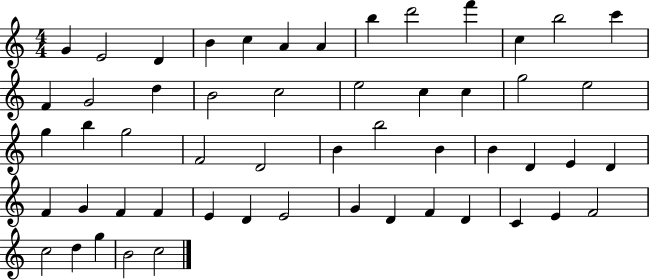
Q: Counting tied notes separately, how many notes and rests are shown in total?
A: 54